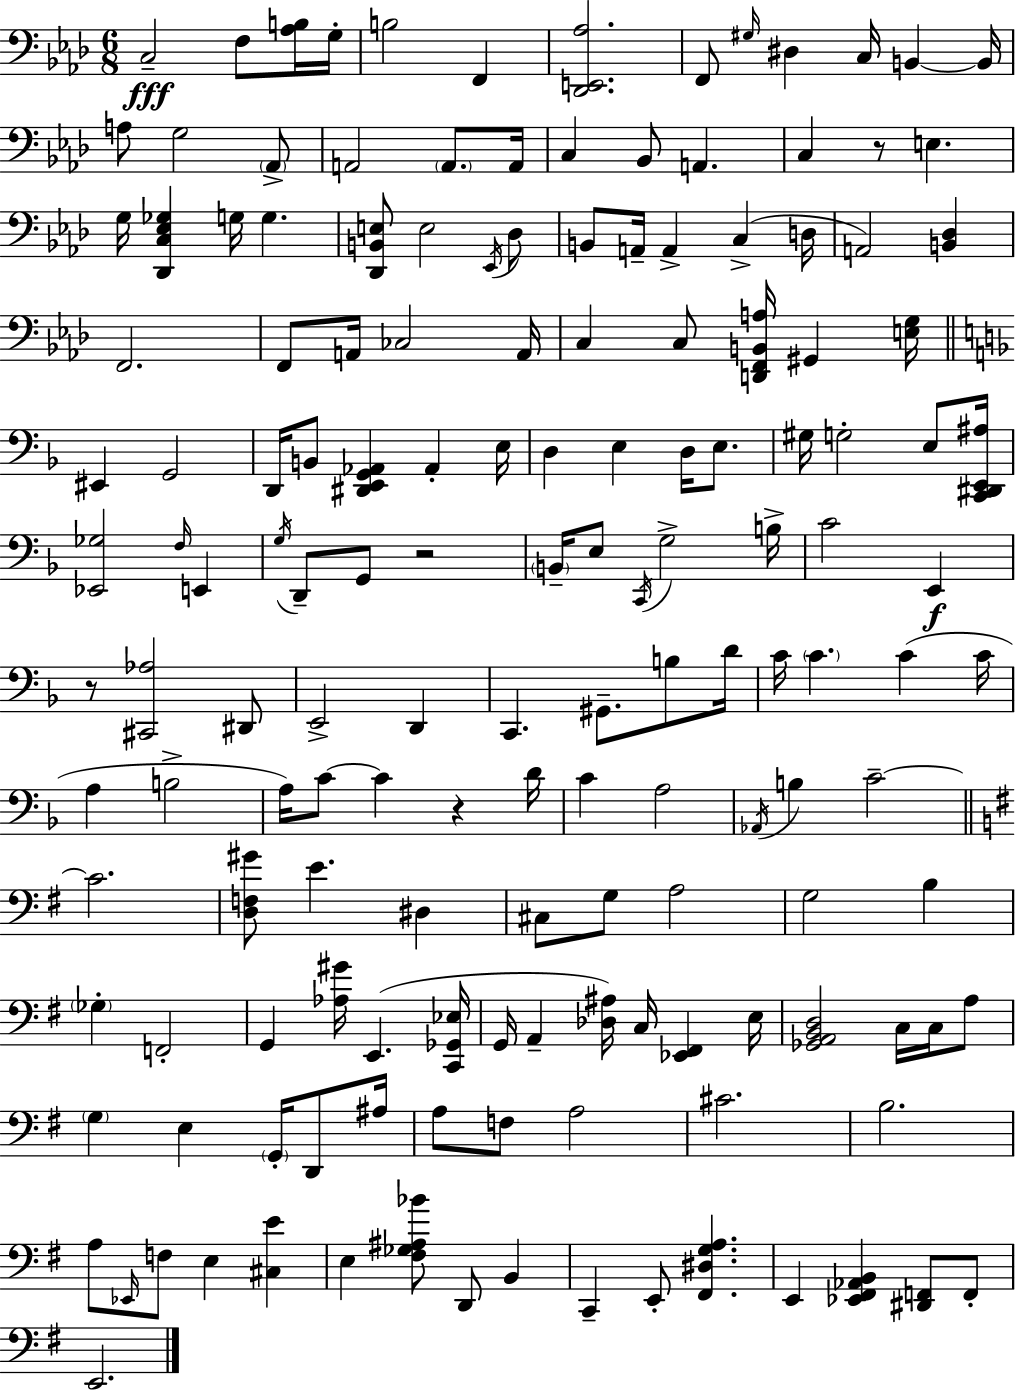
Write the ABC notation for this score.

X:1
T:
M:6/8
L:1/8
K:Fm clef=bass
!fff!!tenuto!C,4 F, [A,=B,]/2 .G,/2 | =B,4 F,,2 | [D,,=E,,A,]6 | F,, {^G,/2} ^D,2 C,/2 =B,,2- =B,,/2 |
=A, G,4 !accent!_A,, | =A,,4 =A,,3/2 =A,,/2 | C,2 B,, =A,,3 | C,2 z =E,3 |
G,/2 [D,,C,E,_G,]2 =G,/2 =G,3 | [D,,=B,,=E,] =E,4 {/_E,,/2} D, | =B,, !tenuto!=A,,/2 !accent!=A,,2 (!accent!C,2 =D,/2 | =A,,4) [=B,,D,]2 |
F,,6 | F,, =A,,/2 _C,4 =A,,/2 | C,2 C, [=D,,F,,=B,,=A,]/2 ^G,,2 [=E,=G,]/2 ||
K:F clef=bass
^E,,2 G,,4 | D,,/2 =B,, [^D,,E,,G,,_A,,]2 ._A,,2 E,/2 | D,2 E,2 D,/2 E,3/2 | ^G,/2 .=G,4 E, [C,,^D,,E,,^A,]/2 |
[_E,,_G,]4 {F,/2} =E,,2 | {/G,/2} !tenuto!D,, G,, z4 | !tenuto!=B,,/2 E, {/C,,/2} !accent!G,4 !accent!=B,/2 | C4 !f!E,,2 |
z [^C,,_A,]4 ^D,, | !accent!E,,4 D,,2 | C,,3 !tenuto!^G,,3/2 =B, D/2 | C/2 C3 (C2 C/2 |
A,2 !accent!=B,4 | A,/2) C- C2 z2 D/2 | C2 A,4 | {/_A,,/2} =B,2 !tenuto!C4- ||
K:G clef=bass
C6 | [D,=F,^G] E3 ^D,2 | ^C, G, A,4 | G,4 B,2 |
._G,2 .=F,,4 | G,,2 [_A,^G]/2 (E,,3 [C,,_G,,_E,]/2 | G,,/2 !tenuto!A,,2 [_D,^A,]/2) C,/2 [_E,,F,,]2 =E,/2 | [_G,,A,,B,,D,]4 C,/2 C,/2 A, |
G,2 E,2 .G,,/2 D,, ^A,/2 | A, =F, A,4 | ^C6 | B,6 |
A, {_E,,/2} =F, =E,2 [^C,=E]2 | E,2 [F,_G,^A,_B] D,, =B,,2 | !tenuto!C,,2 .E,, [F,,^D,G,A,]3 | E,,2 [_E,,F,,_A,,B,,]2 [^D,,=F,,] .=F,, |
E,,6 |]